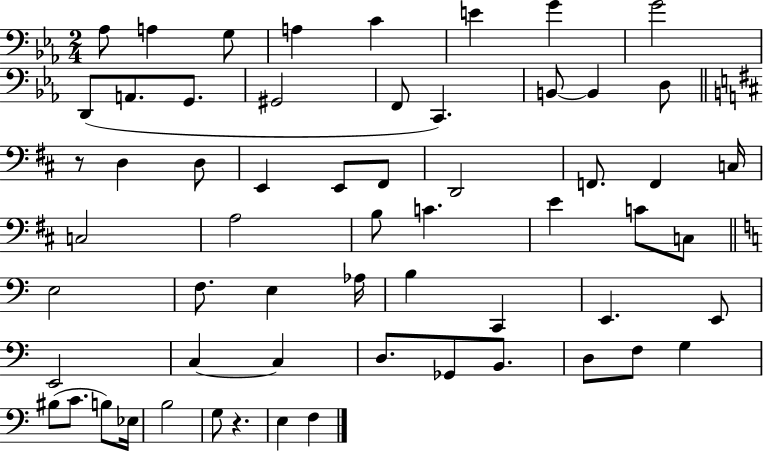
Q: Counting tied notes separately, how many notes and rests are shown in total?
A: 60